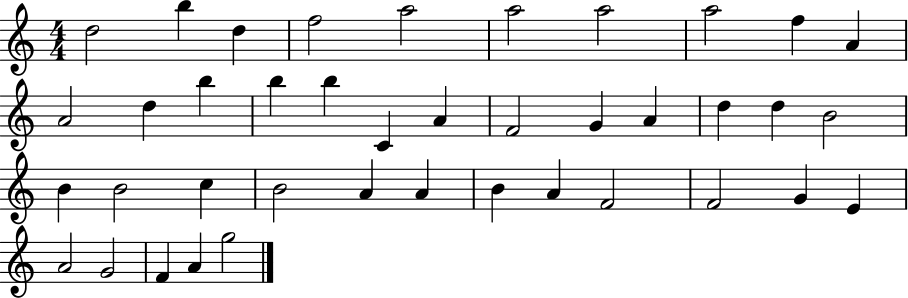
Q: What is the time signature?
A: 4/4